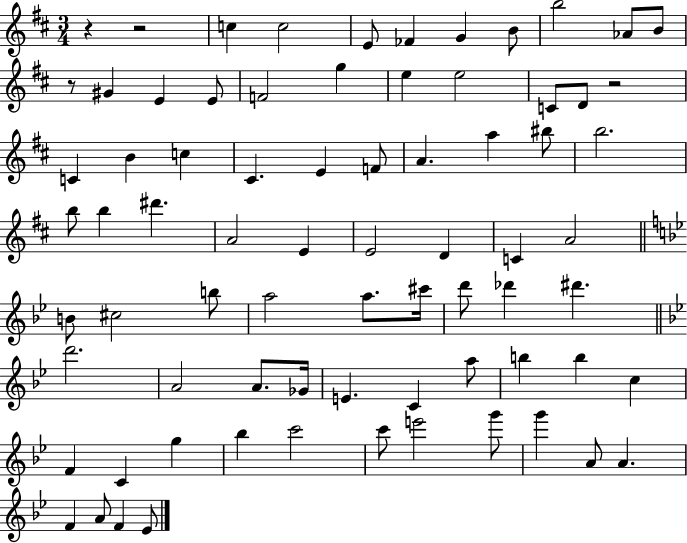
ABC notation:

X:1
T:
M:3/4
L:1/8
K:D
z2 z4 | =c2 =c4 | E _F2 G2 B | b4 _A B |
z ^G2 E2 E | =F4 g2 | e2 e4 | =C D z4 |
=C2 B2 =c2 | C3 E2 =F | A3 a2 ^b | b6 |
b b2 ^d'3 | A4 E2 | E4 D2 | =C2 A4 ||
K:Gm
=B ^c4 =b | a4 a3/2 ^c'/2 | d' _d'2 ^d'3 ||
K:Bb
d'6 | A4 A3/2 _G/2 | =E3 C2 a | =b2 =b2 c2 |
F2 C2 g2 | b2 c'4 | c' =e'4 g' | g'2 A A3 |
F2 A F2 E |]